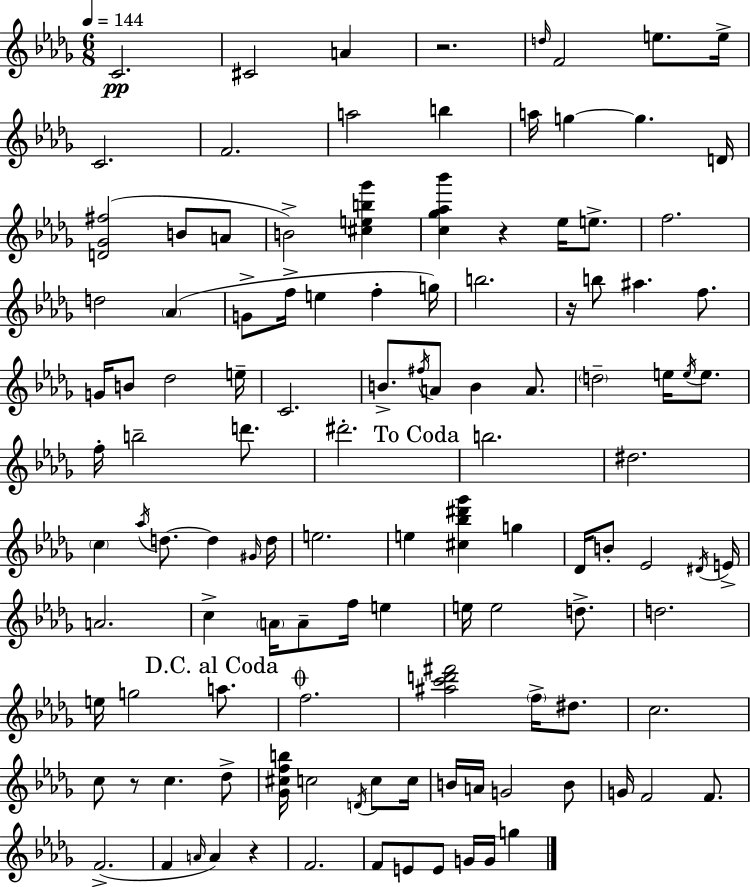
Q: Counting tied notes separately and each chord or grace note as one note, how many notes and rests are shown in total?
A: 119